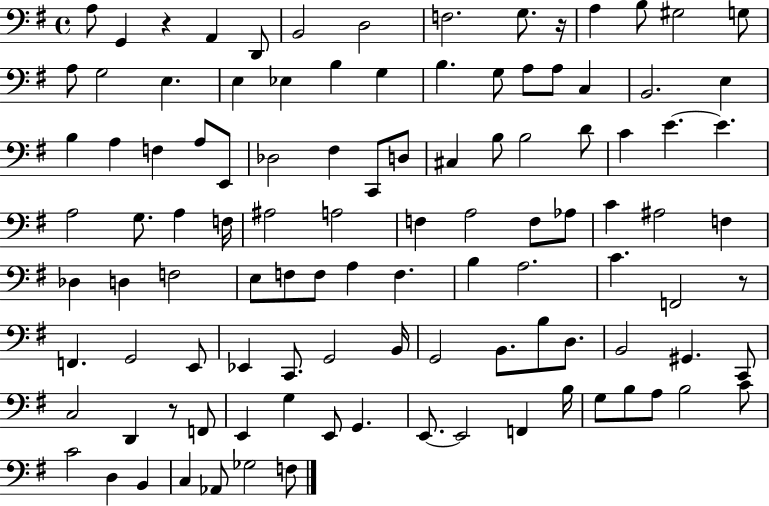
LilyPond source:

{
  \clef bass
  \time 4/4
  \defaultTimeSignature
  \key g \major
  a8 g,4 r4 a,4 d,8 | b,2 d2 | f2. g8. r16 | a4 b8 gis2 g8 | \break a8 g2 e4. | e4 ees4 b4 g4 | b4. g8 a8 a8 c4 | b,2. e4 | \break b4 a4 f4 a8 e,8 | des2 fis4 c,8 d8 | cis4 b8 b2 d'8 | c'4 e'4.~ e'4. | \break a2 g8. a4 f16 | ais2 a2 | f4 a2 f8 aes8 | c'4 ais2 f4 | \break des4 d4 f2 | e8 f8 f8 a4 f4. | b4 a2. | c'4. f,2 r8 | \break f,4. g,2 e,8 | ees,4 c,8. g,2 b,16 | g,2 b,8. b8 d8. | b,2 gis,4. c,8 | \break c2 d,4 r8 f,8 | e,4 g4 e,8 g,4. | e,8.~ e,2 f,4 b16 | g8 b8 a8 b2 c'8 | \break c'2 d4 b,4 | c4 aes,8 ges2 f8 | \bar "|."
}